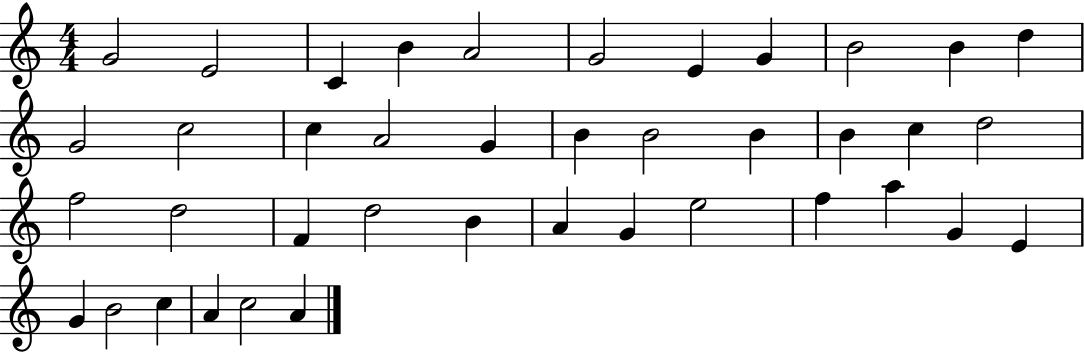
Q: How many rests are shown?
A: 0